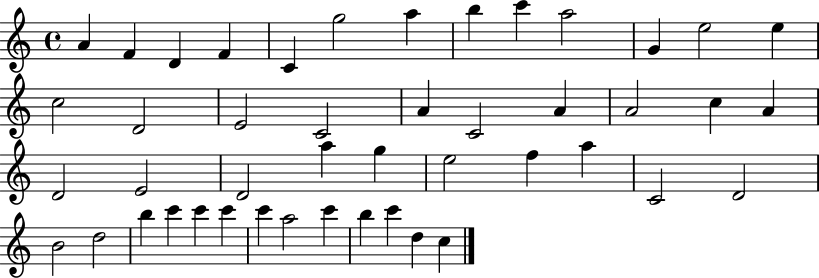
A4/q F4/q D4/q F4/q C4/q G5/h A5/q B5/q C6/q A5/h G4/q E5/h E5/q C5/h D4/h E4/h C4/h A4/q C4/h A4/q A4/h C5/q A4/q D4/h E4/h D4/h A5/q G5/q E5/h F5/q A5/q C4/h D4/h B4/h D5/h B5/q C6/q C6/q C6/q C6/q A5/h C6/q B5/q C6/q D5/q C5/q